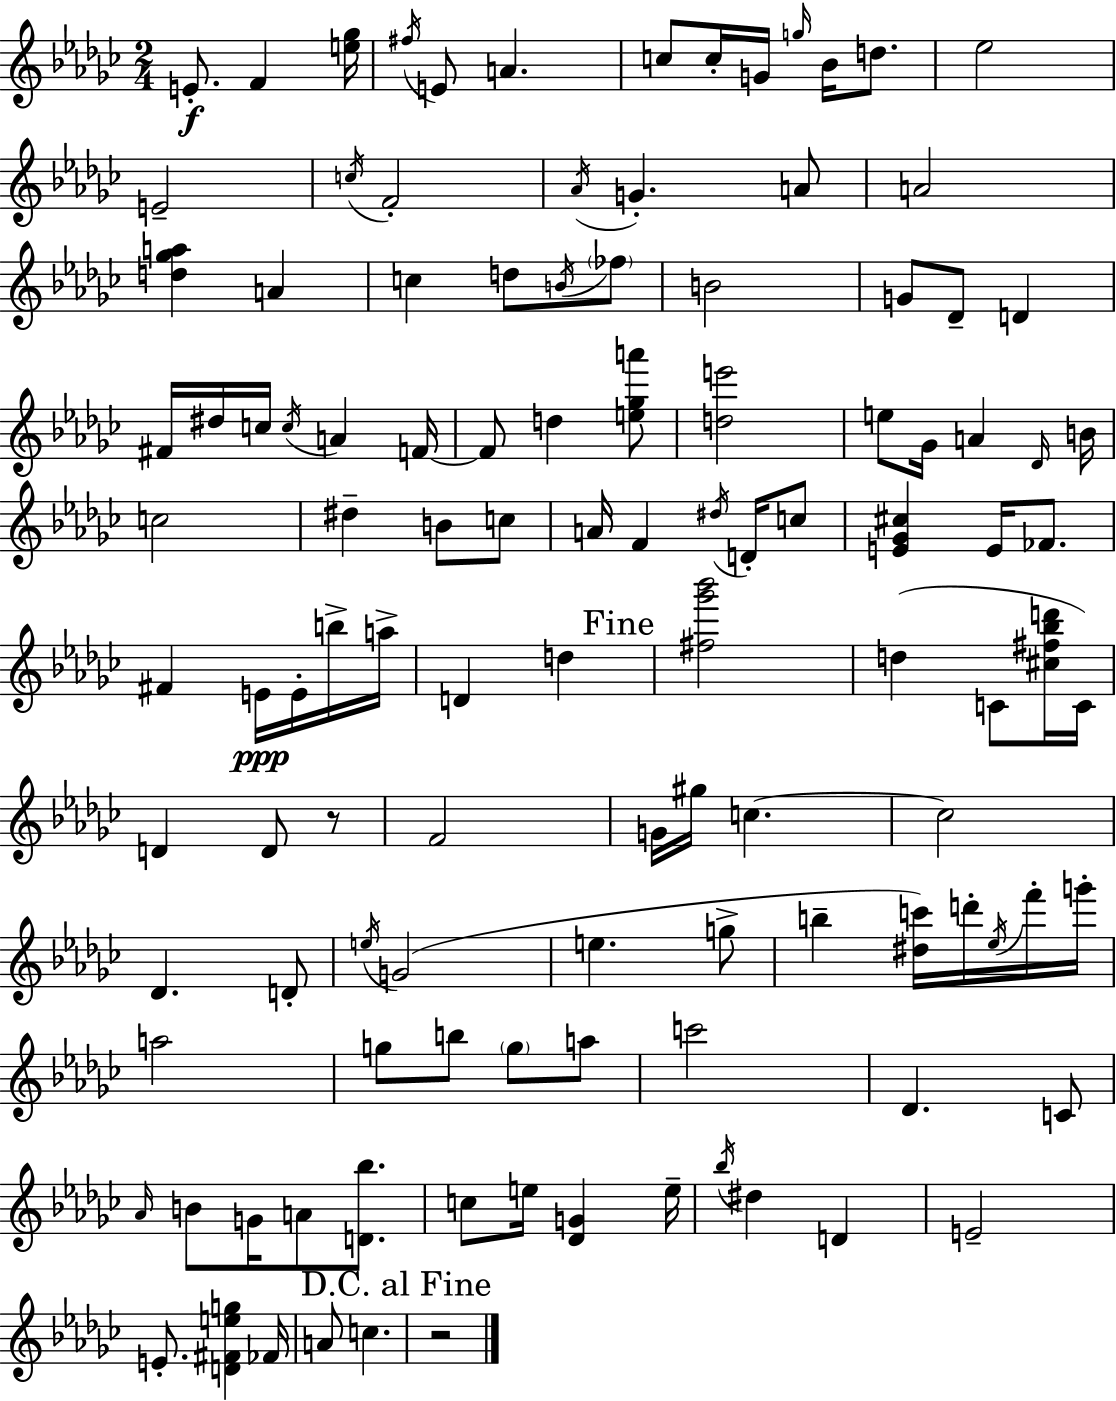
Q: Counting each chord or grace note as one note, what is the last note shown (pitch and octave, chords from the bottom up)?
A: C5